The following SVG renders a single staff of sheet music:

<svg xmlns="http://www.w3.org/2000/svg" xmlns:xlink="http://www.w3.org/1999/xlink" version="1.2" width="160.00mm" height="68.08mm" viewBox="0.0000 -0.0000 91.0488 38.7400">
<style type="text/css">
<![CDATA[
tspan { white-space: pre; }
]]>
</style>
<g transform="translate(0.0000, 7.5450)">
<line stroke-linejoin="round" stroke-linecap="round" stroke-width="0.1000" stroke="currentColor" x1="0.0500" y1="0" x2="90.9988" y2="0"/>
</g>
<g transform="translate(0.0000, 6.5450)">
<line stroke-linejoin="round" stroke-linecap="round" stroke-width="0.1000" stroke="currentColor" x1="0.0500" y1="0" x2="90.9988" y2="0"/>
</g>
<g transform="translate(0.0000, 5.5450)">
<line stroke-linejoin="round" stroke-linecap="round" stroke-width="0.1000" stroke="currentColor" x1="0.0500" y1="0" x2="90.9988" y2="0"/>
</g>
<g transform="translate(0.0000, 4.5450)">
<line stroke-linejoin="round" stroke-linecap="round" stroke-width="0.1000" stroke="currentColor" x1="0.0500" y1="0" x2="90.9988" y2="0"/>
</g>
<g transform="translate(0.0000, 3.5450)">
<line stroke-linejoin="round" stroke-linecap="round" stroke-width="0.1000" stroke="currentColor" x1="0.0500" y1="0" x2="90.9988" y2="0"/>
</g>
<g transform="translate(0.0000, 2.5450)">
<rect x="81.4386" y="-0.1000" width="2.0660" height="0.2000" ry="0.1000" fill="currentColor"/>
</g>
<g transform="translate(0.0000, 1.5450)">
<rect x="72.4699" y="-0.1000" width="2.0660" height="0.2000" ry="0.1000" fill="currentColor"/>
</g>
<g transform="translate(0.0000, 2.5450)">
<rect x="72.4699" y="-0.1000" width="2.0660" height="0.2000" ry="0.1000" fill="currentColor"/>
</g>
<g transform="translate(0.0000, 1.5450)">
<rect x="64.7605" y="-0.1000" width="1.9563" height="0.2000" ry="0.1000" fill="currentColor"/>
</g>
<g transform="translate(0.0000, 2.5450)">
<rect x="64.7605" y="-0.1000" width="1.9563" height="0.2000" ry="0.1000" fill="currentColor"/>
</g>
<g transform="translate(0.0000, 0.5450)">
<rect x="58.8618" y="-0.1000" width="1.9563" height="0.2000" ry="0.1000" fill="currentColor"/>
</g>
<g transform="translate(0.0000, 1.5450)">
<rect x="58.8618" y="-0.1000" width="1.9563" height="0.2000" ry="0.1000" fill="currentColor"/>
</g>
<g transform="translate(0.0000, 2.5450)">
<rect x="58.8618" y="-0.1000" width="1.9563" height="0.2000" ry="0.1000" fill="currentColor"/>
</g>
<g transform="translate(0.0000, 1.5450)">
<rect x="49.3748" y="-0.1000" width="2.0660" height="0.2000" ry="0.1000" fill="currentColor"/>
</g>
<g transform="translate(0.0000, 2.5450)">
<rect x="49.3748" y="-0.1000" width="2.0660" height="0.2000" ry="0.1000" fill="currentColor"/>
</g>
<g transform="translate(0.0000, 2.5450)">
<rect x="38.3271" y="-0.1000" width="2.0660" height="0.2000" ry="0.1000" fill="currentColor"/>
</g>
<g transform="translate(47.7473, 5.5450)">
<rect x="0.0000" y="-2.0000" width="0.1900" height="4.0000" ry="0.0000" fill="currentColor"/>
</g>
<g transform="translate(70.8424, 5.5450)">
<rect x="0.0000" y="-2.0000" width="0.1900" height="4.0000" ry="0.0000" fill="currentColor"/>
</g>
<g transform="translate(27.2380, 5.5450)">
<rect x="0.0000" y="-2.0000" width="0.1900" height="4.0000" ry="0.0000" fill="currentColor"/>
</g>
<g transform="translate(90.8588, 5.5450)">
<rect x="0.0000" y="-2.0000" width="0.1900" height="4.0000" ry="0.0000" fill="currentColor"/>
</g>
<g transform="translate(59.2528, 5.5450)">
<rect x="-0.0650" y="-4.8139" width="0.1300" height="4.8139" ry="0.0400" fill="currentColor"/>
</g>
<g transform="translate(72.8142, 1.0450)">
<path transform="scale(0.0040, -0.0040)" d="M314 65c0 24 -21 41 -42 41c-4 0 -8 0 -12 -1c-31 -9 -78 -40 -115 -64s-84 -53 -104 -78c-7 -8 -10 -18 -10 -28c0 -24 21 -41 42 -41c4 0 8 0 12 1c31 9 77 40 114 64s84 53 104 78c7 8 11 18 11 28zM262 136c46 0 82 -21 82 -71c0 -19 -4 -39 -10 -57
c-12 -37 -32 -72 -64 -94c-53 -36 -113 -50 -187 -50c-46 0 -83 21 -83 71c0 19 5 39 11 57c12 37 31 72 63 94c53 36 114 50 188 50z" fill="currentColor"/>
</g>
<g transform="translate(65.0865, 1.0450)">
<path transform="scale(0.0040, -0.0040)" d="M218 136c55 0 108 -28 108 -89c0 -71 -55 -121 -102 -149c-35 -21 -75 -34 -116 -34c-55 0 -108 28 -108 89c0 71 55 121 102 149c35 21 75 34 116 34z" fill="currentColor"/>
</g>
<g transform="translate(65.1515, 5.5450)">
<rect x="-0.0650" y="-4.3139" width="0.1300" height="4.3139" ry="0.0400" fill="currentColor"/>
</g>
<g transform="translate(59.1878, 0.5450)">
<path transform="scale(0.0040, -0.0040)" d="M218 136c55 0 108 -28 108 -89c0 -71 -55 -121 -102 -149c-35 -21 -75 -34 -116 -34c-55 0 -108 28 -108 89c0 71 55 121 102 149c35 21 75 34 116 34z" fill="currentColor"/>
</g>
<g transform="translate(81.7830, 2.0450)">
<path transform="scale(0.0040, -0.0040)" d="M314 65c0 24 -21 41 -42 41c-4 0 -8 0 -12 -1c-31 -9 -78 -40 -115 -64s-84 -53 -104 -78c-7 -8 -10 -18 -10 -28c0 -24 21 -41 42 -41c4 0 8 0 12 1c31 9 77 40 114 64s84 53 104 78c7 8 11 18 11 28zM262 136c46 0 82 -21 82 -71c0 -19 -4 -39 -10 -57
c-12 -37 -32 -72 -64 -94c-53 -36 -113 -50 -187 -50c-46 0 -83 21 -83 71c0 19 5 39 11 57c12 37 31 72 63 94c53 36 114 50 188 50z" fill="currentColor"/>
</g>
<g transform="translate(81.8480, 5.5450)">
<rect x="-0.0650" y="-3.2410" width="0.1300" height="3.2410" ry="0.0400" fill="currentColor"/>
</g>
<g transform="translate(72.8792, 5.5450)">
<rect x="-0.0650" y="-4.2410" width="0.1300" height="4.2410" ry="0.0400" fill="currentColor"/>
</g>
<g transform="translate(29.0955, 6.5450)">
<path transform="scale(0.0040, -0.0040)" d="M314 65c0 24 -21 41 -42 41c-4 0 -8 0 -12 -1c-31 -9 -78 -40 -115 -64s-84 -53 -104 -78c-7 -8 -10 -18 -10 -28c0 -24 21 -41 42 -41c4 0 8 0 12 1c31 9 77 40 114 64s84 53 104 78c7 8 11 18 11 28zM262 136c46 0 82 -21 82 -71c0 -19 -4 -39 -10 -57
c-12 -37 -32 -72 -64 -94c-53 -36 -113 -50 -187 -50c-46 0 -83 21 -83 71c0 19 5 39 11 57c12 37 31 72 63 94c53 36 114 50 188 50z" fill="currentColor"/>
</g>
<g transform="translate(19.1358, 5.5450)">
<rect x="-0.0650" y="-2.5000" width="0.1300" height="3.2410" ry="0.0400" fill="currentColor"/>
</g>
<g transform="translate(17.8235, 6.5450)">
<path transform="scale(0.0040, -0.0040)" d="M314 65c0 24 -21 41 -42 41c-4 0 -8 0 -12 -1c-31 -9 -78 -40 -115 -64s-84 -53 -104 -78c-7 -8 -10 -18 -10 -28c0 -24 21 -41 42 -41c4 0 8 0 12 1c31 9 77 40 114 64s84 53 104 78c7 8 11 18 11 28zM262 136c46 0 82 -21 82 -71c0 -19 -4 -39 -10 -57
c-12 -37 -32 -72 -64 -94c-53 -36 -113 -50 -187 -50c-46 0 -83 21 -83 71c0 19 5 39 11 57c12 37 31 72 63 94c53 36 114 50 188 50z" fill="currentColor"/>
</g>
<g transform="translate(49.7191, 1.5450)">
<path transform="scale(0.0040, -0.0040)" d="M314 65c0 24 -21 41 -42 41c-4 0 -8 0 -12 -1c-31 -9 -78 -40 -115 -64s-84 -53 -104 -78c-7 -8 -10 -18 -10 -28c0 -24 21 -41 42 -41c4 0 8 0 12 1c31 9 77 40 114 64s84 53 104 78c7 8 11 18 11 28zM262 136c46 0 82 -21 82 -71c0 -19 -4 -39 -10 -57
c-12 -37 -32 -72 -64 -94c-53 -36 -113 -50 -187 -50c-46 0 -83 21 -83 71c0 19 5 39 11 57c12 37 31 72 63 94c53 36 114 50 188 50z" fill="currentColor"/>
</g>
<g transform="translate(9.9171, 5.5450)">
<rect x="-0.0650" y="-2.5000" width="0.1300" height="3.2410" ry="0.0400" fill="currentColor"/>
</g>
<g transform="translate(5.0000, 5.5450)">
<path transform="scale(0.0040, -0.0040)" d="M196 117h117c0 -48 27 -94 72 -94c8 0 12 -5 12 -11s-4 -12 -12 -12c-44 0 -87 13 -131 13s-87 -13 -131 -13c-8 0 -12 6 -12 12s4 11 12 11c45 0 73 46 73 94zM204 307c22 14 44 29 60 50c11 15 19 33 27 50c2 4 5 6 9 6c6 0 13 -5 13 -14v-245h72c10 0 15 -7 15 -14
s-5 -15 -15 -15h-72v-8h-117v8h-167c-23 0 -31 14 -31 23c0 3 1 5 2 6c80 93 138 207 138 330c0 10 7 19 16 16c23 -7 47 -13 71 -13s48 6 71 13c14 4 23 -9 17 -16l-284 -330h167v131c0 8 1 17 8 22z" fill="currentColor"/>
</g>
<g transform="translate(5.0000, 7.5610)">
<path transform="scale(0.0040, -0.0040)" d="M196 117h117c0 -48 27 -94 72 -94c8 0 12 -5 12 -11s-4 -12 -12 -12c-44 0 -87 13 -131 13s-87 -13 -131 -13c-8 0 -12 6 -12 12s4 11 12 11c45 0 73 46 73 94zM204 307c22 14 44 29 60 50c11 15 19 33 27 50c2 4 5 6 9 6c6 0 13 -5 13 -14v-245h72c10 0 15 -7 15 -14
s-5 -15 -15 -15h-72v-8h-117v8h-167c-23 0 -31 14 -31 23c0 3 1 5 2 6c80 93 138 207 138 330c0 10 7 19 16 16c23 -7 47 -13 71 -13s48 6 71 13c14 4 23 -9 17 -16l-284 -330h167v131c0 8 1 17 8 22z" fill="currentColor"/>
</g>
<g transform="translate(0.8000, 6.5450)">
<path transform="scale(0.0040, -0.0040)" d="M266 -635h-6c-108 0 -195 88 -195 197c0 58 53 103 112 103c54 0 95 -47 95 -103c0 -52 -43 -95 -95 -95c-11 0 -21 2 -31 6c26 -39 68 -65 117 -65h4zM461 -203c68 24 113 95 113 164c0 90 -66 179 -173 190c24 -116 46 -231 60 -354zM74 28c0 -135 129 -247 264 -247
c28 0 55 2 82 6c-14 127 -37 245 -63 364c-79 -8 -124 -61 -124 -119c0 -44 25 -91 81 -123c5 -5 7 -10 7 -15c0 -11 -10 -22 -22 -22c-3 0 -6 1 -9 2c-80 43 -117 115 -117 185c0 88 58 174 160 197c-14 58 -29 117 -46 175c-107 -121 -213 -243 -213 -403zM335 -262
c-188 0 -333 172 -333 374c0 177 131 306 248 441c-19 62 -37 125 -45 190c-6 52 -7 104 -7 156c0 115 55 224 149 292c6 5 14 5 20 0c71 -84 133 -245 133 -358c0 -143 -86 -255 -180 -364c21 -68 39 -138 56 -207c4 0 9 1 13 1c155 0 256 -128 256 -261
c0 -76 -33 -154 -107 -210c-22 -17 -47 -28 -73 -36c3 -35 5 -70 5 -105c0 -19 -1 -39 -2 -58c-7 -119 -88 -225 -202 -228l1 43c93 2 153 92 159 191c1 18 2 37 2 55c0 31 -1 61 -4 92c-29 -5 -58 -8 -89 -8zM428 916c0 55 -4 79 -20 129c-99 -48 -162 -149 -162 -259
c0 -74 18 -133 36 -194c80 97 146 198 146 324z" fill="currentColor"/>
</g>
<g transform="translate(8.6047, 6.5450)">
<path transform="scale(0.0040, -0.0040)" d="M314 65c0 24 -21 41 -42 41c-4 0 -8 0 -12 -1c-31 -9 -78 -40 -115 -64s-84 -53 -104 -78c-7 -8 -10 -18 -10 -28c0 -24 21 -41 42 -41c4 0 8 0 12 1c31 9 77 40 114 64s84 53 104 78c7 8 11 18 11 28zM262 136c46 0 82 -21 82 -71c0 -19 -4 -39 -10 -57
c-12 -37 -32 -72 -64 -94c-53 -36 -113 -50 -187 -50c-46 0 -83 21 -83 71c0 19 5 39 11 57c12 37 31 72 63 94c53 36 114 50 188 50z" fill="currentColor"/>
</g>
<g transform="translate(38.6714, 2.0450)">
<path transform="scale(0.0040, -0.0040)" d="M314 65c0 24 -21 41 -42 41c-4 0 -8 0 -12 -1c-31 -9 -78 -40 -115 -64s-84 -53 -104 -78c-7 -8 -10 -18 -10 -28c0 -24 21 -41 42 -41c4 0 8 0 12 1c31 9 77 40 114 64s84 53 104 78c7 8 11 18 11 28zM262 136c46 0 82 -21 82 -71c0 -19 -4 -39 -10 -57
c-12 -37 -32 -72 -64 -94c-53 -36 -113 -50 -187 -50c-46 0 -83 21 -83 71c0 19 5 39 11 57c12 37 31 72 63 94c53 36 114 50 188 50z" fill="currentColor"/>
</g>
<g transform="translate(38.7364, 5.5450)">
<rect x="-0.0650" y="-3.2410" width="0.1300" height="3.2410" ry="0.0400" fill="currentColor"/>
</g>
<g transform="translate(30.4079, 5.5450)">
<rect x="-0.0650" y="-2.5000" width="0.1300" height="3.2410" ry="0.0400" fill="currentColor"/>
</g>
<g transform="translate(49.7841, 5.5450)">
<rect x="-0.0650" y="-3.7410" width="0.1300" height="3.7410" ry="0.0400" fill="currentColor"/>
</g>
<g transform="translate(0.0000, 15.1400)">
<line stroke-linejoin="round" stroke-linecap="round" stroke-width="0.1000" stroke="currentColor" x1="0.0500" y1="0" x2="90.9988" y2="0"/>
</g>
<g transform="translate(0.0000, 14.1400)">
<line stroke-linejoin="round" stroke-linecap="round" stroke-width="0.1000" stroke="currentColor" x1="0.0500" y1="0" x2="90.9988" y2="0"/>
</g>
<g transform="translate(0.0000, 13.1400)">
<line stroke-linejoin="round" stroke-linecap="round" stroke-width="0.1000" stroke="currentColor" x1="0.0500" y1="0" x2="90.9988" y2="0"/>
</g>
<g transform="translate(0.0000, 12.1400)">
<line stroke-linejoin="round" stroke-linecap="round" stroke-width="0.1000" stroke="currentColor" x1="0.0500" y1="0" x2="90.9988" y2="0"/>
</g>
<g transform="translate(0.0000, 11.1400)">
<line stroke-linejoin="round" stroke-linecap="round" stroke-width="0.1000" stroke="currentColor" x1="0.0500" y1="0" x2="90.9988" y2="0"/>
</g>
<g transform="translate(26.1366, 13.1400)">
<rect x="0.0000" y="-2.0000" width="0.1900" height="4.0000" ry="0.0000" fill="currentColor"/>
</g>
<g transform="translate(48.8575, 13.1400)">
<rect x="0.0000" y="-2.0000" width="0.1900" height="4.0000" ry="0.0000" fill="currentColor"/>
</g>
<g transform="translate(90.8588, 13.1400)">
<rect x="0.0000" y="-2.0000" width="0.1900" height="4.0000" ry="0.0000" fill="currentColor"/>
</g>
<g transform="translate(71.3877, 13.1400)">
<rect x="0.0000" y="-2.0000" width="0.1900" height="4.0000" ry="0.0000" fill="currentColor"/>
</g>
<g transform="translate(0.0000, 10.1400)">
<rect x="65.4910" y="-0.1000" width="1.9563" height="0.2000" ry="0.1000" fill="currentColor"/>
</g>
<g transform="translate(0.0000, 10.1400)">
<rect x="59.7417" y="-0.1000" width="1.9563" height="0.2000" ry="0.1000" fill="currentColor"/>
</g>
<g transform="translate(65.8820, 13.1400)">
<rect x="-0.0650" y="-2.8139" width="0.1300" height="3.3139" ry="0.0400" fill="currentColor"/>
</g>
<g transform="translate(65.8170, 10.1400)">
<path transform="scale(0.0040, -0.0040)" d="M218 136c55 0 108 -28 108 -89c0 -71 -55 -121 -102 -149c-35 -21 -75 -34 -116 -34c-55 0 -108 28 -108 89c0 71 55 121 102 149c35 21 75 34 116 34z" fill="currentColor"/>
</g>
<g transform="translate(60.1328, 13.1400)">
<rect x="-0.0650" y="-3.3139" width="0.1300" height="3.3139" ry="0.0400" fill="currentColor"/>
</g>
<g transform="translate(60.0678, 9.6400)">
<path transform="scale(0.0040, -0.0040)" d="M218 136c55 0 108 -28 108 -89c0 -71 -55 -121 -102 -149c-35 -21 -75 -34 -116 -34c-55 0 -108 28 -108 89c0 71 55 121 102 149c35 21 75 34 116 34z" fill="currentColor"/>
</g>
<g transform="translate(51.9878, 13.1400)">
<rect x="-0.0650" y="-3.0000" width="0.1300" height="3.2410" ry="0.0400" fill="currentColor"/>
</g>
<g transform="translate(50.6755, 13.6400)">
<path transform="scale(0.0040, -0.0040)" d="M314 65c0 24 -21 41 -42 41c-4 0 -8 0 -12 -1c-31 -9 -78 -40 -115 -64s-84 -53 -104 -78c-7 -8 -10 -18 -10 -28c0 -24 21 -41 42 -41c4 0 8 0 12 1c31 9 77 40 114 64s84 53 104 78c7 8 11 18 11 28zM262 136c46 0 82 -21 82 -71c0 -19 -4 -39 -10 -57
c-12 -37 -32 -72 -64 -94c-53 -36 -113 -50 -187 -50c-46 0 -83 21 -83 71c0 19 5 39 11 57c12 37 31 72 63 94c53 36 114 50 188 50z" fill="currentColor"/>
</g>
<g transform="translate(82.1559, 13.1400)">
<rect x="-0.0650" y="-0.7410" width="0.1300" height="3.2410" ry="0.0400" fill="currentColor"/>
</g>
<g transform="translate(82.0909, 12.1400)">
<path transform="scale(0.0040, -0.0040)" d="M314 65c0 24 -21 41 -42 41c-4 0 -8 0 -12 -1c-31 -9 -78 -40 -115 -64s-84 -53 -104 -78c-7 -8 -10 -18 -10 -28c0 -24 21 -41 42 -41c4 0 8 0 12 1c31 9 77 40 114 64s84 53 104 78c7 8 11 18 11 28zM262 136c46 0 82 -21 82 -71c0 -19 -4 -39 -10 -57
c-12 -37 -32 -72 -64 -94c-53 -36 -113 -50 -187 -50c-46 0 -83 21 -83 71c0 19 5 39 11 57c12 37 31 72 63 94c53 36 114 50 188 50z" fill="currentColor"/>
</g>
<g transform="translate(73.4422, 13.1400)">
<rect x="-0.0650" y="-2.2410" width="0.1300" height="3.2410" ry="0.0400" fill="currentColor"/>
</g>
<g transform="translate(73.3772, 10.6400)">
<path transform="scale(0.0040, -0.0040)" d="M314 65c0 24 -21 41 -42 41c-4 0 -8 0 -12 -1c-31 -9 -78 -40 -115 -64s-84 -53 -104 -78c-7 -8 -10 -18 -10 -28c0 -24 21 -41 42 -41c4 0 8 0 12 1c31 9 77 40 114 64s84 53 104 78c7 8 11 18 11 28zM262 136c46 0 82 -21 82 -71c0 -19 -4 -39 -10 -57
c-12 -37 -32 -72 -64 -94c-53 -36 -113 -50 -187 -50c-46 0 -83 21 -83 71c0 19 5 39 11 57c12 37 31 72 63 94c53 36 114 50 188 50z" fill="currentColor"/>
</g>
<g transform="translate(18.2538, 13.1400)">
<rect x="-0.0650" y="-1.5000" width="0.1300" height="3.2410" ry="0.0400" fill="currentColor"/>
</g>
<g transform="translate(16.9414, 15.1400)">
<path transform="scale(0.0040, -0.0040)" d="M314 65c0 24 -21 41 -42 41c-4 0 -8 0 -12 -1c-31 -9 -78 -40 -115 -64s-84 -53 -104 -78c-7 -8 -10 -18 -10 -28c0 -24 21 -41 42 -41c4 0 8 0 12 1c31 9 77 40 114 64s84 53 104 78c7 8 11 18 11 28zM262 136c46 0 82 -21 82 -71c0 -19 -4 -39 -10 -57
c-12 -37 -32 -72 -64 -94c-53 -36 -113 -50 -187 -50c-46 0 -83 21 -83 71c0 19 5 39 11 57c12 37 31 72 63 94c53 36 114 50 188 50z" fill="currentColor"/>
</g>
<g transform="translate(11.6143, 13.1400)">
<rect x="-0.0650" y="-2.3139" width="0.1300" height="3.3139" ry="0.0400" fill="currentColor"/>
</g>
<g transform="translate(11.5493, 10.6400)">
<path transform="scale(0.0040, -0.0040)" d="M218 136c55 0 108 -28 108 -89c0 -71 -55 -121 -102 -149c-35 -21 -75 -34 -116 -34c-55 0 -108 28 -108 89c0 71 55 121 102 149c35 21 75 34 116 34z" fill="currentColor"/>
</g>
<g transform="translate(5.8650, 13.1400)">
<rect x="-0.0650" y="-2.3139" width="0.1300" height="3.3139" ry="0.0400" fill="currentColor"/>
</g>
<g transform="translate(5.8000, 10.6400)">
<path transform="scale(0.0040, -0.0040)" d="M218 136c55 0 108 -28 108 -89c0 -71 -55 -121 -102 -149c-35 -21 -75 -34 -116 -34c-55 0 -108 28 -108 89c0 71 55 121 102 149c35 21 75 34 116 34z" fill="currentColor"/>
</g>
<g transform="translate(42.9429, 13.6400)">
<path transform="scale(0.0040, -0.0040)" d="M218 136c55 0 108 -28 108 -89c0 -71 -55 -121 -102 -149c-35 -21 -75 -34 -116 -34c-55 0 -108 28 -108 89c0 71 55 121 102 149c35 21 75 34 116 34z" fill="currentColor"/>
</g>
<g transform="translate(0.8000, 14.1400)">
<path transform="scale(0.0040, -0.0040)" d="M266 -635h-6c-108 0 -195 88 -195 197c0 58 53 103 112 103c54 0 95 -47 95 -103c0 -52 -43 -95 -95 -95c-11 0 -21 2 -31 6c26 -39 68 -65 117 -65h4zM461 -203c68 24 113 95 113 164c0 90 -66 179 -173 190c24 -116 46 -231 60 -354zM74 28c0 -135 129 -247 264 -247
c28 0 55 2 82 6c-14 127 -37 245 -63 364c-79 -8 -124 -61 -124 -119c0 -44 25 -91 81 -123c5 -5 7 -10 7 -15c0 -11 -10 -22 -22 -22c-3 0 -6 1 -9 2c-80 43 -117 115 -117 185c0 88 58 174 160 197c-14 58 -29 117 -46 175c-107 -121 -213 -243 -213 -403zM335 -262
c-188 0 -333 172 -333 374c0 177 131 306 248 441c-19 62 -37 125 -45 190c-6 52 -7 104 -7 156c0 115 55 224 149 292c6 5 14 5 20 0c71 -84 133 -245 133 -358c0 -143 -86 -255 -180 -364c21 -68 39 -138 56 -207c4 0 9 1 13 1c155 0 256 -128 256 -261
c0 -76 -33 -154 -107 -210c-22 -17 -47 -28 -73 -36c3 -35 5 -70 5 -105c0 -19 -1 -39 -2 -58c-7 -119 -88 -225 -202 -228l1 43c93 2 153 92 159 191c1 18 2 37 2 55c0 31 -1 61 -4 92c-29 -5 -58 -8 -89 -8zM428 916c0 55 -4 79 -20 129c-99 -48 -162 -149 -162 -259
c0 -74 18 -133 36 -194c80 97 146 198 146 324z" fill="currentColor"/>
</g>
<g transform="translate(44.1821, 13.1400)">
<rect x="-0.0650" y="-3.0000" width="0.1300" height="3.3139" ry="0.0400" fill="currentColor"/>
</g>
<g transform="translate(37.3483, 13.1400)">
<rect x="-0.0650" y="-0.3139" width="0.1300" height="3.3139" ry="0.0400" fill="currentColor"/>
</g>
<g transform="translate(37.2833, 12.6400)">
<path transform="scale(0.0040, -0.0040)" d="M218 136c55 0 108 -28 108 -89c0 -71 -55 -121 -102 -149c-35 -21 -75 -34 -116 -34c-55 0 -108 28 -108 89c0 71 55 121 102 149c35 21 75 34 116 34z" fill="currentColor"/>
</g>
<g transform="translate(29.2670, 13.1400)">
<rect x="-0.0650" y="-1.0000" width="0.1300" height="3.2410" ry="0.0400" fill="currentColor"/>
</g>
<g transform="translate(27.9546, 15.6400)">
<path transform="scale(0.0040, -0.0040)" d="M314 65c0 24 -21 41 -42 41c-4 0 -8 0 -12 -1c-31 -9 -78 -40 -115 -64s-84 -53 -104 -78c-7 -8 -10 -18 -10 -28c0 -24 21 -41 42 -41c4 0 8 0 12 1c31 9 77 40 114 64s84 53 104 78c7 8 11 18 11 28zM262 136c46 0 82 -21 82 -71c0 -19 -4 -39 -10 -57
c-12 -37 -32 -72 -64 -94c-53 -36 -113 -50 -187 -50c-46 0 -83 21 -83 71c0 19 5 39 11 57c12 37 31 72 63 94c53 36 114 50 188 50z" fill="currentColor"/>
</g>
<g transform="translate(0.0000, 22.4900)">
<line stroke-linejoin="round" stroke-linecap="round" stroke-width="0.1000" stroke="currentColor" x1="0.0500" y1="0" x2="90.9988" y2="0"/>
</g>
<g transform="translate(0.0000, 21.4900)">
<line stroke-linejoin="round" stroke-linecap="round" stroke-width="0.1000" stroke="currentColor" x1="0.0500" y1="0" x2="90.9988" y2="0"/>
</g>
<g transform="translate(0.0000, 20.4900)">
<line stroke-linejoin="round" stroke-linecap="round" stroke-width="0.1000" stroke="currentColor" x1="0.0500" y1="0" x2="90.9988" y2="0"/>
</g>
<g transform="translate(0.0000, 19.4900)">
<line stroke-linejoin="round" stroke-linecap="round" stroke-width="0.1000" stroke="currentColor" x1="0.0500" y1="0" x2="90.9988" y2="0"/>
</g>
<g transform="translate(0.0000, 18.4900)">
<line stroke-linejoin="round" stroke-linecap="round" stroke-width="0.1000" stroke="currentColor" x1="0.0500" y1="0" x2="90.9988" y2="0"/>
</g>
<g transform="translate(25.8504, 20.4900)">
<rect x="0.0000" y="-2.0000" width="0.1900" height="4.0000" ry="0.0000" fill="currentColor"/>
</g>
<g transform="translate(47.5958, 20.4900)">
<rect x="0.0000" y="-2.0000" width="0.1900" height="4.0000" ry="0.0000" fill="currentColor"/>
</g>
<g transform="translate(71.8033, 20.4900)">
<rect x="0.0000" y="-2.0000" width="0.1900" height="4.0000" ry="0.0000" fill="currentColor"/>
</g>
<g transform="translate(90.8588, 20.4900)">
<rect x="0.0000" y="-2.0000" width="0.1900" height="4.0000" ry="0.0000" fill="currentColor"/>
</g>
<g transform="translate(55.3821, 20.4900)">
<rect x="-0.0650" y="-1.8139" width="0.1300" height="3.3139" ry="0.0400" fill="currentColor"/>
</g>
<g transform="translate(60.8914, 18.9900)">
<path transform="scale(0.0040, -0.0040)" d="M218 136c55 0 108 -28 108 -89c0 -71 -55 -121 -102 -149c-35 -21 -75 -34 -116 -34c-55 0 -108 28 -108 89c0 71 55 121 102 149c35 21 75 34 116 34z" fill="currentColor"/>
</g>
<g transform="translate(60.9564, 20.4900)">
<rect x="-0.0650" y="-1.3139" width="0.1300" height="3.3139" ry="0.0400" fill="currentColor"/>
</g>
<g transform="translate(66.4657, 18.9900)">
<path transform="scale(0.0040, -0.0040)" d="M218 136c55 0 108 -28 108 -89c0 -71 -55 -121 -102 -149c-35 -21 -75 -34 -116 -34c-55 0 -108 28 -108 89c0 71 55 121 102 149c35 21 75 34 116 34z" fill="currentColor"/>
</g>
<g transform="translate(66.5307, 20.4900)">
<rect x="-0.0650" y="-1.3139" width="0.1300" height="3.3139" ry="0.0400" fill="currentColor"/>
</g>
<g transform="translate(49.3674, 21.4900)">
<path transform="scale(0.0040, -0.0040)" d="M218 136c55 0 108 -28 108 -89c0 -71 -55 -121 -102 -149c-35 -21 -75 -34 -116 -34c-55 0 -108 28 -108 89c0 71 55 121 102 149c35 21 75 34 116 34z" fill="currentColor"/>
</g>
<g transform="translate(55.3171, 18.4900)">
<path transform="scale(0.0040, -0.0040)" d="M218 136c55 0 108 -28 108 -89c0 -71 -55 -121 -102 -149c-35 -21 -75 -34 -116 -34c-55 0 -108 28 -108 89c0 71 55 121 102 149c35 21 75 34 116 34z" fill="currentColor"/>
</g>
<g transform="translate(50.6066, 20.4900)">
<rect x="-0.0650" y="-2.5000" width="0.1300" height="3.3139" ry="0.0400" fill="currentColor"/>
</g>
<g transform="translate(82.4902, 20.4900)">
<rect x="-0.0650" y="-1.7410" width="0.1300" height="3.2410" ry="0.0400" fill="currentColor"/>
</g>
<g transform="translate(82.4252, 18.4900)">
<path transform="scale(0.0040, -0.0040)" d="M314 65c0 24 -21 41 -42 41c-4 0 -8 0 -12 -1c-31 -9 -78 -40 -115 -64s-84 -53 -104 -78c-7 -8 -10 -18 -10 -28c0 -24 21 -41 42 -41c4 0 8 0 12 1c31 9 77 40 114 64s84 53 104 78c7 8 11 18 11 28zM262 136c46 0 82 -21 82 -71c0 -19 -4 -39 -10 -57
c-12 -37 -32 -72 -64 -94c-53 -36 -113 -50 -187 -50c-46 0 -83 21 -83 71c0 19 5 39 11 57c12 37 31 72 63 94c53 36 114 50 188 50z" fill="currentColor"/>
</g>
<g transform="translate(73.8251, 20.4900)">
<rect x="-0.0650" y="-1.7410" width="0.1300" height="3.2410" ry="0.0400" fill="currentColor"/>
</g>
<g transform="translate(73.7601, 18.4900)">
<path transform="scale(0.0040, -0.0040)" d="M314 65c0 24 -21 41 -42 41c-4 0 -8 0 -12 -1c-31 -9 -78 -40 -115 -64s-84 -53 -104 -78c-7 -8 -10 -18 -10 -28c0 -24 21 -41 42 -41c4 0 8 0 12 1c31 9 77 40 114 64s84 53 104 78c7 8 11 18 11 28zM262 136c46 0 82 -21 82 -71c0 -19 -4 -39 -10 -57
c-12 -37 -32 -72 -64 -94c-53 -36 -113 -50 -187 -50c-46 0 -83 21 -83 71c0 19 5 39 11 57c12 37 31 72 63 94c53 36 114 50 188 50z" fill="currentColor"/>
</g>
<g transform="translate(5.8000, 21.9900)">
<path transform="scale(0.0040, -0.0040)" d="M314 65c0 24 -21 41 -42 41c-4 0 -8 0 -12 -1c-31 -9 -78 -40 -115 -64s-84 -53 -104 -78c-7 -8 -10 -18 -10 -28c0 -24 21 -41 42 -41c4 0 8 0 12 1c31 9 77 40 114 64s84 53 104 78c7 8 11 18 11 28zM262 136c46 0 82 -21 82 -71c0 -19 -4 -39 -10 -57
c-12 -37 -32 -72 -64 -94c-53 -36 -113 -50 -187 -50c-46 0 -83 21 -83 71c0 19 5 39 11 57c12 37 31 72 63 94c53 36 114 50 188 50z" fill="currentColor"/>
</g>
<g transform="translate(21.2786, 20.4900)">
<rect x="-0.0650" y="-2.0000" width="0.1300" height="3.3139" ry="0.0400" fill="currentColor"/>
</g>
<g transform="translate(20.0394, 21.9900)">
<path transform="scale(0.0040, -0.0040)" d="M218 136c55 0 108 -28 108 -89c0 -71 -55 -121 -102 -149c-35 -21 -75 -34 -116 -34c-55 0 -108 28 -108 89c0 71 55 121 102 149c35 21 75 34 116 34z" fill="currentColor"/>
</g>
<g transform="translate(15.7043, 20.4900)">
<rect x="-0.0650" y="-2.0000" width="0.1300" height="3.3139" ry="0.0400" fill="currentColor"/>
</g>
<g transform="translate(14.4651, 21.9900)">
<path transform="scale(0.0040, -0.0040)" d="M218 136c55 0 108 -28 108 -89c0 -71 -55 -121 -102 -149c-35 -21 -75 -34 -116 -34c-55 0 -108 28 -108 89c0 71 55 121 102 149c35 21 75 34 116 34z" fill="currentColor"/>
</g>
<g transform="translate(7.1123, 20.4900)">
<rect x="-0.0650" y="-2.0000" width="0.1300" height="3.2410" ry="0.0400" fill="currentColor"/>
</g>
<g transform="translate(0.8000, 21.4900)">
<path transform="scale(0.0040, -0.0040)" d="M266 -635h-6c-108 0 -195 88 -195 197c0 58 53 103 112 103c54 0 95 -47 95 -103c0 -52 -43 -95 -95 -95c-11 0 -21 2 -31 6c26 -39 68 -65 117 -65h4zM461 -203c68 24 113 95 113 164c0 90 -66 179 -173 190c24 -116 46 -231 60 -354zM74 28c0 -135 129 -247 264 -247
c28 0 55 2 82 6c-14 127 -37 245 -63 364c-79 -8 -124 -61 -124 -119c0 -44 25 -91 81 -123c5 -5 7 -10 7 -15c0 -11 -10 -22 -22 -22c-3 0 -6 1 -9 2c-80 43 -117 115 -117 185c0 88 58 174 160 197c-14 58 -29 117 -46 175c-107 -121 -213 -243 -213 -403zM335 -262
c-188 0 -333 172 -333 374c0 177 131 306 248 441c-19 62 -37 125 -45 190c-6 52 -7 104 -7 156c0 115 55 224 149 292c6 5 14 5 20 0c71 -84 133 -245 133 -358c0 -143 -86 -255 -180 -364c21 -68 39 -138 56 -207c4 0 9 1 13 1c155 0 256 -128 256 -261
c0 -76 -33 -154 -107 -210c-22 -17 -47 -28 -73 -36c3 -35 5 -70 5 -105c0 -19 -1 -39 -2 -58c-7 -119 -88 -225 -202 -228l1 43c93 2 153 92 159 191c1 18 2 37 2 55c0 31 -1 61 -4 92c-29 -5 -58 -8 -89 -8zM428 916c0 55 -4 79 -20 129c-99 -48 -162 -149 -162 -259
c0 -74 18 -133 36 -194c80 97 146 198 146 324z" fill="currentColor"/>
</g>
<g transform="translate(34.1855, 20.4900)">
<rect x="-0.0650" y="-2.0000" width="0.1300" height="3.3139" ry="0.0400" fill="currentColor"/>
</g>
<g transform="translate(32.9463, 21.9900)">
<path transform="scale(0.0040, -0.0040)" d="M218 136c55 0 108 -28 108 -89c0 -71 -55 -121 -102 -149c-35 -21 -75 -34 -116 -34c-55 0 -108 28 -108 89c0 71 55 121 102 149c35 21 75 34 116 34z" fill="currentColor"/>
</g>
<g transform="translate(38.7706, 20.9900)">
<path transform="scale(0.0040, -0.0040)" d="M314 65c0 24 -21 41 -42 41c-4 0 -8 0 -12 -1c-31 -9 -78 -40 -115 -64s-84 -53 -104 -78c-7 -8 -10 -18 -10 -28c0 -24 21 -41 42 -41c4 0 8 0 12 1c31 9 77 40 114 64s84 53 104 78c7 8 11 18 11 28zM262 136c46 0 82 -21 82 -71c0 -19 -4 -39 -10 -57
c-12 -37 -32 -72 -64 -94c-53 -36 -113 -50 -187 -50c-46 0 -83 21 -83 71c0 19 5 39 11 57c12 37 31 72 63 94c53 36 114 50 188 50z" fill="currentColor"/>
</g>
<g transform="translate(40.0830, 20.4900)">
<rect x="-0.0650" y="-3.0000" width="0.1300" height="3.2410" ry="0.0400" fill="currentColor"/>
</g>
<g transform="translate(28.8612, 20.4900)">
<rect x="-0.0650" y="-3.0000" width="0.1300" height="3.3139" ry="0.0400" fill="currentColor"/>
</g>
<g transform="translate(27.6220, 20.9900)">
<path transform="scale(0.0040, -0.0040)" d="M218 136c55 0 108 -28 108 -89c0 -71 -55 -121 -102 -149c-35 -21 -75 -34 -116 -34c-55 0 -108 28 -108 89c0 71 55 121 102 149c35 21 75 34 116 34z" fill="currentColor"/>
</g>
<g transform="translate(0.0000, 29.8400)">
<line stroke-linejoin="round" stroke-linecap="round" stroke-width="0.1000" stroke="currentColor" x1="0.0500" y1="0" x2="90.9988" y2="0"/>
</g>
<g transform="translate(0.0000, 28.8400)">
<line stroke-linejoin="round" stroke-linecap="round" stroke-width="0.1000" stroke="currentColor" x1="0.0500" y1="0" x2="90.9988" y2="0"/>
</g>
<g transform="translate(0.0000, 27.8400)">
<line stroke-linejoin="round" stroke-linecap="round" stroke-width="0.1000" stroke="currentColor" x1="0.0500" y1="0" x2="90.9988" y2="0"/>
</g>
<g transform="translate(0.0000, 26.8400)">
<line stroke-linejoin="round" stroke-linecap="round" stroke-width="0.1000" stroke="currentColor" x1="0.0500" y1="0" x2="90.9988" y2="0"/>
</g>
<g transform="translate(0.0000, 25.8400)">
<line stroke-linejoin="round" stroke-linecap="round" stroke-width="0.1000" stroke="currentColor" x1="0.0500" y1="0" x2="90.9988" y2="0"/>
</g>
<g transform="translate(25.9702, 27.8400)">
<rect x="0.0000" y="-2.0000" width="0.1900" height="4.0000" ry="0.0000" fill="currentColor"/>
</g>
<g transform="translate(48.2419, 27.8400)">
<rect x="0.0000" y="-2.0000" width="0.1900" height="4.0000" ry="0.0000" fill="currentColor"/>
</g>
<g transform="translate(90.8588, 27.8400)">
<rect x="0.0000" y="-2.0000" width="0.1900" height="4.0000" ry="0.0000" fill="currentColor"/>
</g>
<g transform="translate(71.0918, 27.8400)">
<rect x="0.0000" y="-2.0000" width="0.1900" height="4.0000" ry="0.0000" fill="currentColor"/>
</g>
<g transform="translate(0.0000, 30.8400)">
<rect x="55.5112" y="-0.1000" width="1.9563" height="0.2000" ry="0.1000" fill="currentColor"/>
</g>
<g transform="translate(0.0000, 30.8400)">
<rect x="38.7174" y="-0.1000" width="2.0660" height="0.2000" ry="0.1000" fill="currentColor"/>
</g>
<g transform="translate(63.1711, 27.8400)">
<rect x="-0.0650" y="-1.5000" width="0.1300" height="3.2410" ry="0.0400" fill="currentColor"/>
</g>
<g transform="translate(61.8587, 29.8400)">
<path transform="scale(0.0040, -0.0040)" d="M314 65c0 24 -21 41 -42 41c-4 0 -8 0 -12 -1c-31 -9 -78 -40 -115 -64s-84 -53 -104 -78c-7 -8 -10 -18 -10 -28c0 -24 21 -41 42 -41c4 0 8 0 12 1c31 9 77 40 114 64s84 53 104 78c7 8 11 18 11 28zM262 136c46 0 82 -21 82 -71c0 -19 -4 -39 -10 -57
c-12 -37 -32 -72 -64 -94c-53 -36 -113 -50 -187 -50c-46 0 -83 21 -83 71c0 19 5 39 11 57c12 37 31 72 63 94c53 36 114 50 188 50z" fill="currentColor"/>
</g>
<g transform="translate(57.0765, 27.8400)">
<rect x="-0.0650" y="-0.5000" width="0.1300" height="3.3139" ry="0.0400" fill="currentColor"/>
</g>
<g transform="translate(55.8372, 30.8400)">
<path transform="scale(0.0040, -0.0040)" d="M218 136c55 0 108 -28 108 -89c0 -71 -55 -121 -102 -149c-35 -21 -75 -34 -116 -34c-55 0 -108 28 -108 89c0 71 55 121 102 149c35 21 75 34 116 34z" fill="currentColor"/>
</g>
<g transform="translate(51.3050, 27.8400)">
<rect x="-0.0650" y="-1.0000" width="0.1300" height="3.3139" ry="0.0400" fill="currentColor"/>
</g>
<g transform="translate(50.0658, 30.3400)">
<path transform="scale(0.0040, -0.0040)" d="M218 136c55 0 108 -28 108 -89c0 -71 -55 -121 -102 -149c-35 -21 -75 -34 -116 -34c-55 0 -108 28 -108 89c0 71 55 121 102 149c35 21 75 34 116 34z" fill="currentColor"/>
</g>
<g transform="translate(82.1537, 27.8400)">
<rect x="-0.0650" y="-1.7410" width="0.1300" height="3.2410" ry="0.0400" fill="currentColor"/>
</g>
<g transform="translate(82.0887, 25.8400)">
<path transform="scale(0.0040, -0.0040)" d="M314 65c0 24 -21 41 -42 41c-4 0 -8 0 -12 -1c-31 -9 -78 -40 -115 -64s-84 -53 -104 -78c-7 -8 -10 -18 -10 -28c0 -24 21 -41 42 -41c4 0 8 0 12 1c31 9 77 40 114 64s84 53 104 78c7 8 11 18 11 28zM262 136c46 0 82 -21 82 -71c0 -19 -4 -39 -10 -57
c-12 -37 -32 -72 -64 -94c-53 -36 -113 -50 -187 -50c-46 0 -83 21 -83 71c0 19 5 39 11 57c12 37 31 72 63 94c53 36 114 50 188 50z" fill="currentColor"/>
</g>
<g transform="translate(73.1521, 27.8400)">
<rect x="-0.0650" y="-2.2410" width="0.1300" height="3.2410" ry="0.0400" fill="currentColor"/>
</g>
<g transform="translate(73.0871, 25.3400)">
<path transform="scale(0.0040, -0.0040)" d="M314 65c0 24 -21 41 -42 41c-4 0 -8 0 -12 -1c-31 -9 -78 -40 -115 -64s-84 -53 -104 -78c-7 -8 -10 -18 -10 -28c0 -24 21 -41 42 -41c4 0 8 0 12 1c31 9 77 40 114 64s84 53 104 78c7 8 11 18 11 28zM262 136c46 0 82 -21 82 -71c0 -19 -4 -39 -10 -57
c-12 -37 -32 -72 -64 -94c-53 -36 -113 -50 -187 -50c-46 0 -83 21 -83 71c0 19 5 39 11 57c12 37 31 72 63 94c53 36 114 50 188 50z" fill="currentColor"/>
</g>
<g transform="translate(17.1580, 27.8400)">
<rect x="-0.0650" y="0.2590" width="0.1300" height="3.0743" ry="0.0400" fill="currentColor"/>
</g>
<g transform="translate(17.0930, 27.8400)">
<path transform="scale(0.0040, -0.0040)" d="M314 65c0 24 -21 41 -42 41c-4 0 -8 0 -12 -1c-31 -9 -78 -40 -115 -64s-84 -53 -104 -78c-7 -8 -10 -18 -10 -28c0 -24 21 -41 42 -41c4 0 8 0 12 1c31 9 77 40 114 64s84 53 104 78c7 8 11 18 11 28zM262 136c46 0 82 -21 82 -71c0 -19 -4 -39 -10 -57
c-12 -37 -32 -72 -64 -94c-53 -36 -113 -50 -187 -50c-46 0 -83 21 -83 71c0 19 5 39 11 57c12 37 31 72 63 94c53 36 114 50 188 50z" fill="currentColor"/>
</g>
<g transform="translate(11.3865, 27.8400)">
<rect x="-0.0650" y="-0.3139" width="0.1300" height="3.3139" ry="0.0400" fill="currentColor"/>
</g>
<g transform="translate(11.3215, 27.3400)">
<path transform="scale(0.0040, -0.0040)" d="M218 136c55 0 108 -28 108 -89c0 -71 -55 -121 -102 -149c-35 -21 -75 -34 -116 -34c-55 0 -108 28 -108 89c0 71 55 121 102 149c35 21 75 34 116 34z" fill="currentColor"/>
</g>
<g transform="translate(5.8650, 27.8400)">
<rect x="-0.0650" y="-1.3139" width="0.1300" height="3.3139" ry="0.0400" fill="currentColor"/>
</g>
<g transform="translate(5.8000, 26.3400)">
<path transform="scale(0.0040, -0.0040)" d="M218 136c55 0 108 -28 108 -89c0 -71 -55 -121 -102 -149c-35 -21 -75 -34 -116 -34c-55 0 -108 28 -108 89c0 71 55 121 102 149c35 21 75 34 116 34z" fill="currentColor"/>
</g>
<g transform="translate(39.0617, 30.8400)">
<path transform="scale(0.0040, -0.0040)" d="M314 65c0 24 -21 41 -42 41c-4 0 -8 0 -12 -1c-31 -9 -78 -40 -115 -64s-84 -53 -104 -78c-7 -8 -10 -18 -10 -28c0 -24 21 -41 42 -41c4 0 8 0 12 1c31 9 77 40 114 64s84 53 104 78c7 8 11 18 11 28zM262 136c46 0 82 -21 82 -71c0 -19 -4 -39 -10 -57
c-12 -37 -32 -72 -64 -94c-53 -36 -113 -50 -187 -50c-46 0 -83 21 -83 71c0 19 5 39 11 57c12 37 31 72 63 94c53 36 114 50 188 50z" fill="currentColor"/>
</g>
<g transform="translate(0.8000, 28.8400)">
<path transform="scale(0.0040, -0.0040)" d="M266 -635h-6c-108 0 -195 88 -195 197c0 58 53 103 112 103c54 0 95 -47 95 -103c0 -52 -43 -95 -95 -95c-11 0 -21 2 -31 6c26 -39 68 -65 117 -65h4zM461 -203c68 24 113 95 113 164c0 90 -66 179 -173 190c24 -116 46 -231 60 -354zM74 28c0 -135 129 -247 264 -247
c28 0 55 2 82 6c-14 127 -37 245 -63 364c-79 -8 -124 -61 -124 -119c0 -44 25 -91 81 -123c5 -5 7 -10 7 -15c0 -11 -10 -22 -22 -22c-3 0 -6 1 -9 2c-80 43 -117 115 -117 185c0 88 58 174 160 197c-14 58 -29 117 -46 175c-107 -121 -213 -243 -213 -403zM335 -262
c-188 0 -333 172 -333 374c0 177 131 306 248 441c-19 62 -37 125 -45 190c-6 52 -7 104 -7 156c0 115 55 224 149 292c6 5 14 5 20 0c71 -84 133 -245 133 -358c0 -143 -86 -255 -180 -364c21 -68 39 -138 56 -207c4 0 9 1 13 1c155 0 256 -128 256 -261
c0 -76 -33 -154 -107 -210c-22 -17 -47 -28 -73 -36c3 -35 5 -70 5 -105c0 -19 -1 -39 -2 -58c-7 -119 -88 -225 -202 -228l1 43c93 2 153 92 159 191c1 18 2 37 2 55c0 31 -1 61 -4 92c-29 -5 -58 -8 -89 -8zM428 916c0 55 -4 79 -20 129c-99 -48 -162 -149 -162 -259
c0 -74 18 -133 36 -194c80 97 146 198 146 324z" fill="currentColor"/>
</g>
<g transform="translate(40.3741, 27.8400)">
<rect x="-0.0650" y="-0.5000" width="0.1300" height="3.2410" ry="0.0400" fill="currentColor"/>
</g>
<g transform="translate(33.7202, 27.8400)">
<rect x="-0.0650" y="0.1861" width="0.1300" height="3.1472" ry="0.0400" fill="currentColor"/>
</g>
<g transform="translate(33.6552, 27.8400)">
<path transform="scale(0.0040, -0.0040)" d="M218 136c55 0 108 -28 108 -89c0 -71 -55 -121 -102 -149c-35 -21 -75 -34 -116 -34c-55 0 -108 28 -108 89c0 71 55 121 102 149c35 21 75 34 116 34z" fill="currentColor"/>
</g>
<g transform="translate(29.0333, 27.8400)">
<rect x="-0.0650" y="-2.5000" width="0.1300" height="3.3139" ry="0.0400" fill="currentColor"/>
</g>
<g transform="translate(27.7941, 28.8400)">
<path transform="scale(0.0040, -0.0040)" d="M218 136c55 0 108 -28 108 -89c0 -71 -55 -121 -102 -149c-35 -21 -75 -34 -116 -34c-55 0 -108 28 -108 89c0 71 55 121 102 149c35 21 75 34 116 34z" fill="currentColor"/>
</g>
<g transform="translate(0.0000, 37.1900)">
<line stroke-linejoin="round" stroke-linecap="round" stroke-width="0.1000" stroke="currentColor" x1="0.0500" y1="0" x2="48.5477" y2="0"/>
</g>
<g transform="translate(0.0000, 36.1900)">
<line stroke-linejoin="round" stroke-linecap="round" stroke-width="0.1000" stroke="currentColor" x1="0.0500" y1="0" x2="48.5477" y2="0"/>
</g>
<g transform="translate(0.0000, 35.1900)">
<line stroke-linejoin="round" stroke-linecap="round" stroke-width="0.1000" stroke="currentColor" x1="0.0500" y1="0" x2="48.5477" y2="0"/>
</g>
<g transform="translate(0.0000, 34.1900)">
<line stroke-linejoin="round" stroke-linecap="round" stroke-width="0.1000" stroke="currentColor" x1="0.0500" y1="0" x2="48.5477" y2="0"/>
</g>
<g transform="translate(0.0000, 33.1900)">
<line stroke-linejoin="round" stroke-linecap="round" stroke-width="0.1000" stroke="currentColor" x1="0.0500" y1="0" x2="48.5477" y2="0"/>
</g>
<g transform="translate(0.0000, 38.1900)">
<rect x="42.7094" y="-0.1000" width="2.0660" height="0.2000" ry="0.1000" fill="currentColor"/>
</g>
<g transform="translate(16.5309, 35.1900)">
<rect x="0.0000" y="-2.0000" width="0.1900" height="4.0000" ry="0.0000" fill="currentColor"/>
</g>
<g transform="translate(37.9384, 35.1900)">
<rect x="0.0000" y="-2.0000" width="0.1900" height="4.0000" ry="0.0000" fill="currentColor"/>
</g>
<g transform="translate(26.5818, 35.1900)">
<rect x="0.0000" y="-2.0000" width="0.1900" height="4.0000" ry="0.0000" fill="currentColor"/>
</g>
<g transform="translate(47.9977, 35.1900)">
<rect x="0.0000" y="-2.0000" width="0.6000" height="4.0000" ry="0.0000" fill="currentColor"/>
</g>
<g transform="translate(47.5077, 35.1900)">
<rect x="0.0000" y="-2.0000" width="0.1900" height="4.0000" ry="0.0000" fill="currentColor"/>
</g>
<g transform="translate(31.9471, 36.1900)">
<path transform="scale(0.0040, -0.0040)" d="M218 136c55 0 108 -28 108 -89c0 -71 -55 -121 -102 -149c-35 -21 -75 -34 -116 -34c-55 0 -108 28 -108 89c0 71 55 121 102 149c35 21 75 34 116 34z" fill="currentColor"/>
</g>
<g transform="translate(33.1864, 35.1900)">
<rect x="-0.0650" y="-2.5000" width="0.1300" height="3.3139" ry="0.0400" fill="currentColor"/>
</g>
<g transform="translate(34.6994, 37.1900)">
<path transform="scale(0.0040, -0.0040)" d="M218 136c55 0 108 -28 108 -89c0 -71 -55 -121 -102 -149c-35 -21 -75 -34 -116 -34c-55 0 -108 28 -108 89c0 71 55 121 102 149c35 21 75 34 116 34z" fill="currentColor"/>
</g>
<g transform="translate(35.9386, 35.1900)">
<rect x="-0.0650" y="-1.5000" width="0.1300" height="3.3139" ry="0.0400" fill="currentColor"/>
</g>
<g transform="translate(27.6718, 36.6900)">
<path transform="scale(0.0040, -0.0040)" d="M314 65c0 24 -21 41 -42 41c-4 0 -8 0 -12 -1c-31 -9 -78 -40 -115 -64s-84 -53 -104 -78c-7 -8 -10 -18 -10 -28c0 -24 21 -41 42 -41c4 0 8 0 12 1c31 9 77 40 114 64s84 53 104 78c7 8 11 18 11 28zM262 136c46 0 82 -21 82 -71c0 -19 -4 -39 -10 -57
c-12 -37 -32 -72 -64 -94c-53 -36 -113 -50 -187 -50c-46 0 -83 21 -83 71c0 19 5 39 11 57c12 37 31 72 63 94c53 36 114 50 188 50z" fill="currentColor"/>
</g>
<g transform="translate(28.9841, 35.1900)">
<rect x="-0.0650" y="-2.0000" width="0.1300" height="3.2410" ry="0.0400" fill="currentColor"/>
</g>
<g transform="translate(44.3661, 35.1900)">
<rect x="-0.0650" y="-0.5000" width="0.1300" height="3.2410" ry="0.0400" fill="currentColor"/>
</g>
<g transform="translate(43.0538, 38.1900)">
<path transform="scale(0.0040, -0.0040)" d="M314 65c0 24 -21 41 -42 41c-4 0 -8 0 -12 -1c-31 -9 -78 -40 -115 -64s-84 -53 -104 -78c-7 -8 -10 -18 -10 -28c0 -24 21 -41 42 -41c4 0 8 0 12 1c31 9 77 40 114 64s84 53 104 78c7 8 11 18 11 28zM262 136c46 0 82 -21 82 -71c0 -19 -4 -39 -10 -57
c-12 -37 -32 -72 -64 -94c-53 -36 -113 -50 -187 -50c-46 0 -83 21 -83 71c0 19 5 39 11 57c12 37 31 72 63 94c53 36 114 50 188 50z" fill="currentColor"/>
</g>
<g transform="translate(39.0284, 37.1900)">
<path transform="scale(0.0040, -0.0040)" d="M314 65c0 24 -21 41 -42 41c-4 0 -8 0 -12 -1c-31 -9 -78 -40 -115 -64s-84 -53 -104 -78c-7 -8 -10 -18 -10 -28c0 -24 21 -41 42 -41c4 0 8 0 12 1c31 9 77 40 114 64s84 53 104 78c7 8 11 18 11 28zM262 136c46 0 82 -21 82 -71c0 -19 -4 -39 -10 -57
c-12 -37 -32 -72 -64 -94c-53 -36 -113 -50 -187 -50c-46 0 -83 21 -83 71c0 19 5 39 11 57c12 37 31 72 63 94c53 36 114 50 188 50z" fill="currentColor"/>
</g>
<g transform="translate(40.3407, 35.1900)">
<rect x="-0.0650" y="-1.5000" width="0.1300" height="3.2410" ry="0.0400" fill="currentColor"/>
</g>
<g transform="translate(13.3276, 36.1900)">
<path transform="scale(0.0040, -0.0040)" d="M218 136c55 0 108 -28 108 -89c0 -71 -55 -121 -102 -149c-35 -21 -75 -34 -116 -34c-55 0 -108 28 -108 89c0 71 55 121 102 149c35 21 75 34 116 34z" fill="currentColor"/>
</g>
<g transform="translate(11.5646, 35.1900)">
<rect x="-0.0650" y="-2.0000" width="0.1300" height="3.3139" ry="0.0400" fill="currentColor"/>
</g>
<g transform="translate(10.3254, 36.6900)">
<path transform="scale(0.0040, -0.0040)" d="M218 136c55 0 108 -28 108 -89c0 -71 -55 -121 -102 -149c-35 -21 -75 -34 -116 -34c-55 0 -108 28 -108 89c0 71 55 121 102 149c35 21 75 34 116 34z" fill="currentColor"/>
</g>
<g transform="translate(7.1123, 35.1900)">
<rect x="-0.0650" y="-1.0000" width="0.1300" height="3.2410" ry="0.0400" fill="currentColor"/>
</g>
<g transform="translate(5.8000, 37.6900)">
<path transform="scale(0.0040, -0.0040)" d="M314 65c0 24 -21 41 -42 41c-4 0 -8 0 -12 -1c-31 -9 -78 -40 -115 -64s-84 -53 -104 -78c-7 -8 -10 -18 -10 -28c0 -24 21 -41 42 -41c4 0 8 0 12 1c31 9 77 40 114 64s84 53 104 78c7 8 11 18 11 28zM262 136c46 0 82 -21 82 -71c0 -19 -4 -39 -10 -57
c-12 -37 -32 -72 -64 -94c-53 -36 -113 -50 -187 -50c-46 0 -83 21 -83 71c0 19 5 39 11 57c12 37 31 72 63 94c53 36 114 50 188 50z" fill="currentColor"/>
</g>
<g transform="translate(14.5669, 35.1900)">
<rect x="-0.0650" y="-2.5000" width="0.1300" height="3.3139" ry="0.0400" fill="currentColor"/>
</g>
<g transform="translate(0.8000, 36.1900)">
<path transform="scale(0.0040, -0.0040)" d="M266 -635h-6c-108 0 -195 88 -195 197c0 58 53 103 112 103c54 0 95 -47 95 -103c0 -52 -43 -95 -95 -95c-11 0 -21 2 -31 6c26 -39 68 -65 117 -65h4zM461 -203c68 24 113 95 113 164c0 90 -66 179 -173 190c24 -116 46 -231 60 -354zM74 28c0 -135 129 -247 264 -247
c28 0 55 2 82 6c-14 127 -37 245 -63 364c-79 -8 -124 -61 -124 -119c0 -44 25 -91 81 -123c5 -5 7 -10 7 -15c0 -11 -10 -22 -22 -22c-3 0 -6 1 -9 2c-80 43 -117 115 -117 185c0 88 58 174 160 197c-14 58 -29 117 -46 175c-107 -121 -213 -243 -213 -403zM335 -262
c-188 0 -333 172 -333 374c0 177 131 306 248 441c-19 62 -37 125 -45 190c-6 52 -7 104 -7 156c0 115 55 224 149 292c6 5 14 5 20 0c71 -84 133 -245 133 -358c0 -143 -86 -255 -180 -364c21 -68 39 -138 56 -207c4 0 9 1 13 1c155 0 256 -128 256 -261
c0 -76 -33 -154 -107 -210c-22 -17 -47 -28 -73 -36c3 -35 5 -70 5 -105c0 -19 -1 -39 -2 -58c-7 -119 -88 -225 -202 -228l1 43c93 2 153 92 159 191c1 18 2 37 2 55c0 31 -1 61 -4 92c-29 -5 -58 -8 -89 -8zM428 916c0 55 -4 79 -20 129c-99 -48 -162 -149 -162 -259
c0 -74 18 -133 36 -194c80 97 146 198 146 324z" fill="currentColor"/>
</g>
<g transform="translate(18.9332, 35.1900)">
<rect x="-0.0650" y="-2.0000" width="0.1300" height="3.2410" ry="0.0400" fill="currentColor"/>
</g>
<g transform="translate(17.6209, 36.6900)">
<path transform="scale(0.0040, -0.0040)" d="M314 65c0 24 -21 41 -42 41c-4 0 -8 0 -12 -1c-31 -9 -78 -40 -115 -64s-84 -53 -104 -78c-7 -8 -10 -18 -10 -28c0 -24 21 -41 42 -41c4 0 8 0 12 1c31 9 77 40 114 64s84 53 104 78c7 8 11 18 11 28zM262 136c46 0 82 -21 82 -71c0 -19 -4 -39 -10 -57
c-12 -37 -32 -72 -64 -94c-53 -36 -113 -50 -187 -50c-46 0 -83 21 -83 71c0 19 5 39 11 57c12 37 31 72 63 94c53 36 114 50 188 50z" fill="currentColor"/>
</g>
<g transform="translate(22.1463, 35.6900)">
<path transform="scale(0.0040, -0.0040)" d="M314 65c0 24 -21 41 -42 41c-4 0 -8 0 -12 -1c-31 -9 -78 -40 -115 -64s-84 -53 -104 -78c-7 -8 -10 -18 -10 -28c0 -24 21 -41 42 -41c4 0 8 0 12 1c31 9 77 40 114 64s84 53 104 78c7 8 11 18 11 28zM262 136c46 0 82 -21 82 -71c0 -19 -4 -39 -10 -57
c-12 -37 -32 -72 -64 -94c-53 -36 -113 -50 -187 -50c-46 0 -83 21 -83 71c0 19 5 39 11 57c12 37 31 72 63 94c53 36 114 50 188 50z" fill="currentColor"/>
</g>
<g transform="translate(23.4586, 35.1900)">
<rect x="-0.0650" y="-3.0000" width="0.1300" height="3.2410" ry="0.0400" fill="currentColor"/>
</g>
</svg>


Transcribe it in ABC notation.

X:1
T:
M:4/4
L:1/8
K:C
G4 G4 | G4 b4 | c'4 e'2 d'2 | d'4 b4 |
g2 g2 E4 | D4 c2 A2 | A4 b2 a2 | g4 d4 |
F4 F2 F2 | A2 F2 A4 | G2 f2 e2 e2 | f4 f4 |
e2 c2 B4 | G2 B2 C4 | D2 C2 E4 | g4 f4 |
D4 F2 G2 | F4 A4 | F4 G2 E2 | E4 C4 |]